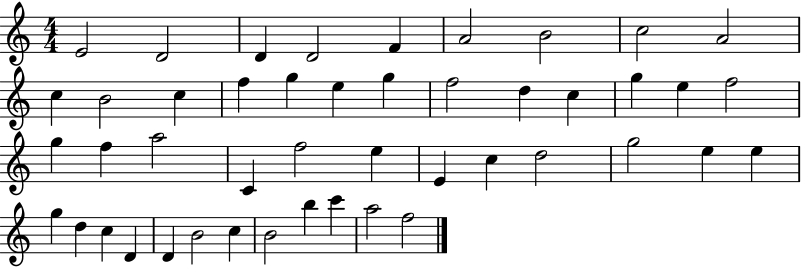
{
  \clef treble
  \numericTimeSignature
  \time 4/4
  \key c \major
  e'2 d'2 | d'4 d'2 f'4 | a'2 b'2 | c''2 a'2 | \break c''4 b'2 c''4 | f''4 g''4 e''4 g''4 | f''2 d''4 c''4 | g''4 e''4 f''2 | \break g''4 f''4 a''2 | c'4 f''2 e''4 | e'4 c''4 d''2 | g''2 e''4 e''4 | \break g''4 d''4 c''4 d'4 | d'4 b'2 c''4 | b'2 b''4 c'''4 | a''2 f''2 | \break \bar "|."
}